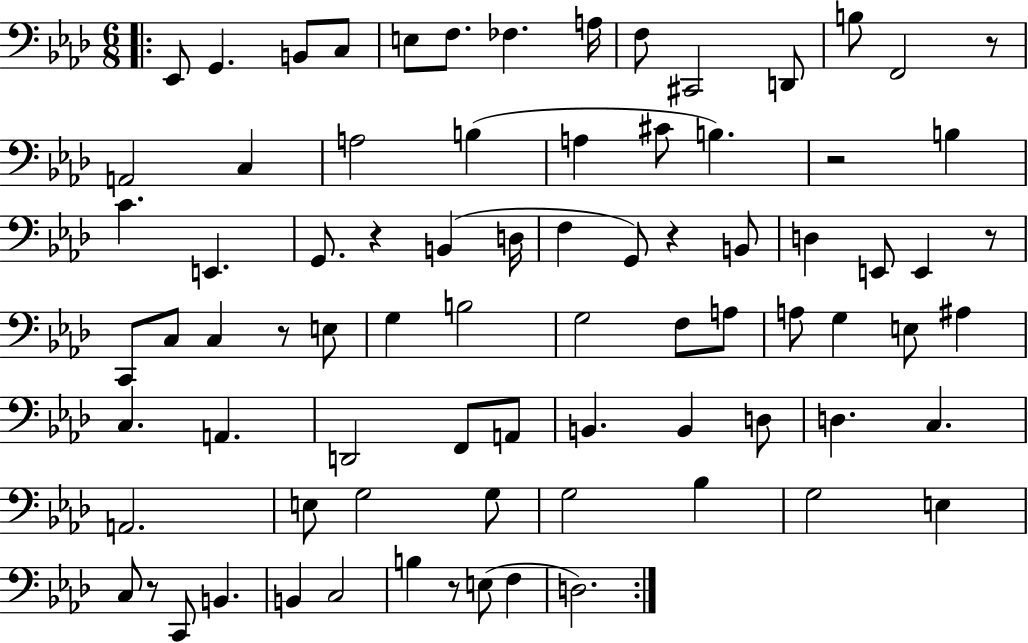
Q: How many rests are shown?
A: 8